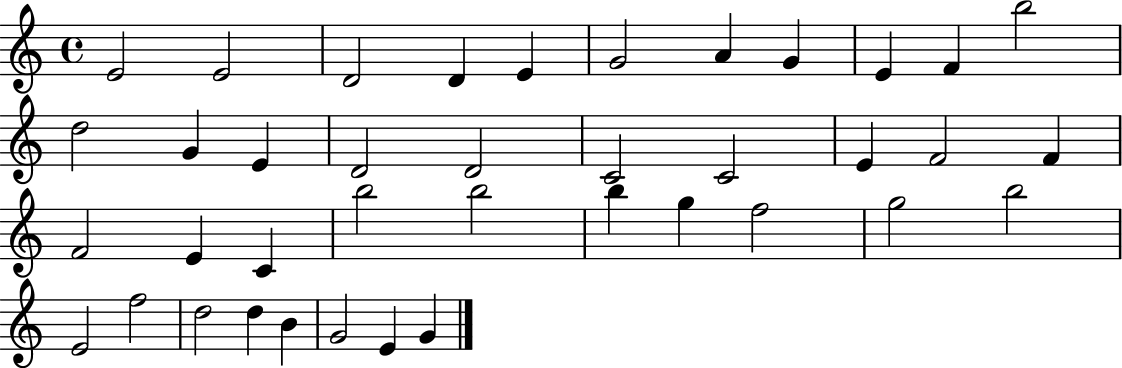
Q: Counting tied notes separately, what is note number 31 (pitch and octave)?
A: B5